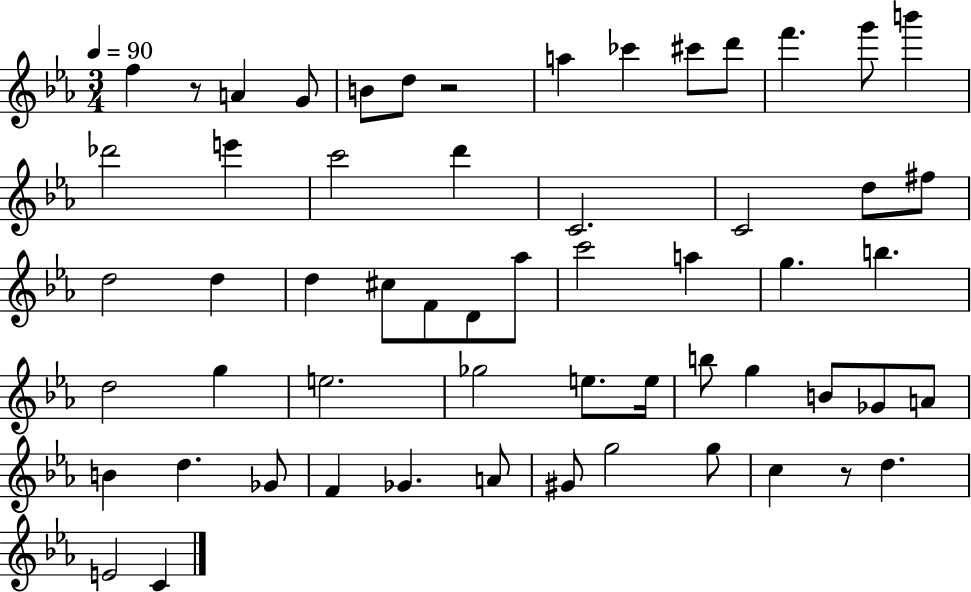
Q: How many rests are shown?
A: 3